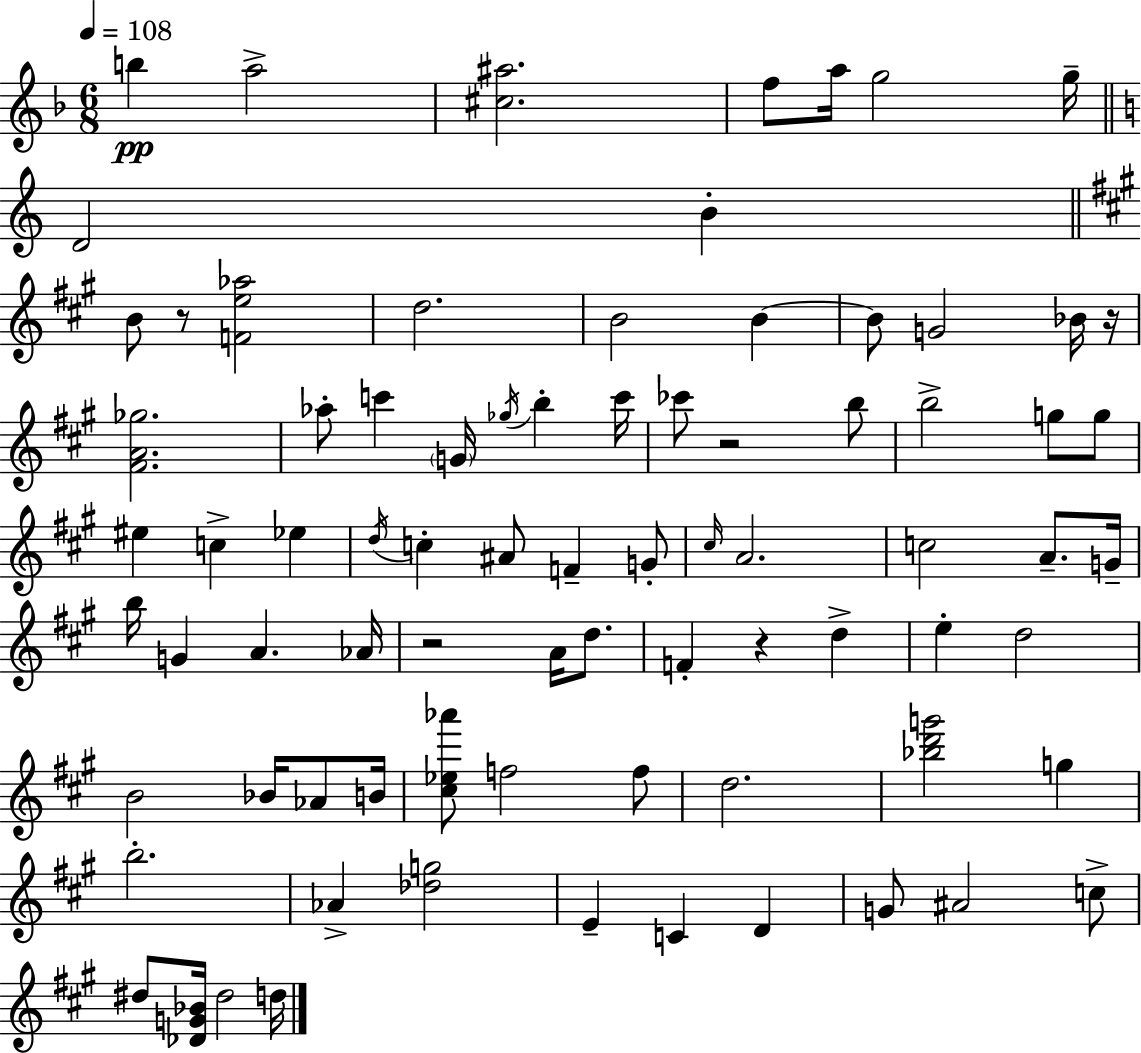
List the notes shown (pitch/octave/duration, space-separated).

B5/q A5/h [C#5,A#5]/h. F5/e A5/s G5/h G5/s D4/h B4/q B4/e R/e [F4,E5,Ab5]/h D5/h. B4/h B4/q B4/e G4/h Bb4/s R/s [F#4,A4,Gb5]/h. Ab5/e C6/q G4/s {Gb5/s} B5/q C6/s Cb6/e R/h B5/e B5/h G5/e G5/e E#5/q C5/q Eb5/q {D5/s} C5/q A#4/e F4/q G4/e {C#5/s} A4/h. C5/h A4/e. G4/s B5/s G4/q A4/q. Ab4/s R/h A4/s D5/e. F4/q R/q D5/q E5/q D5/h B4/h Bb4/s Ab4/e B4/s [C#5,Eb5,Ab6]/e F5/h F5/e D5/h. [Bb5,D6,G6]/h G5/q B5/h. Ab4/q [Db5,G5]/h E4/q C4/q D4/q G4/e A#4/h C5/e D#5/e [Db4,G4,Bb4]/s D#5/h D5/s